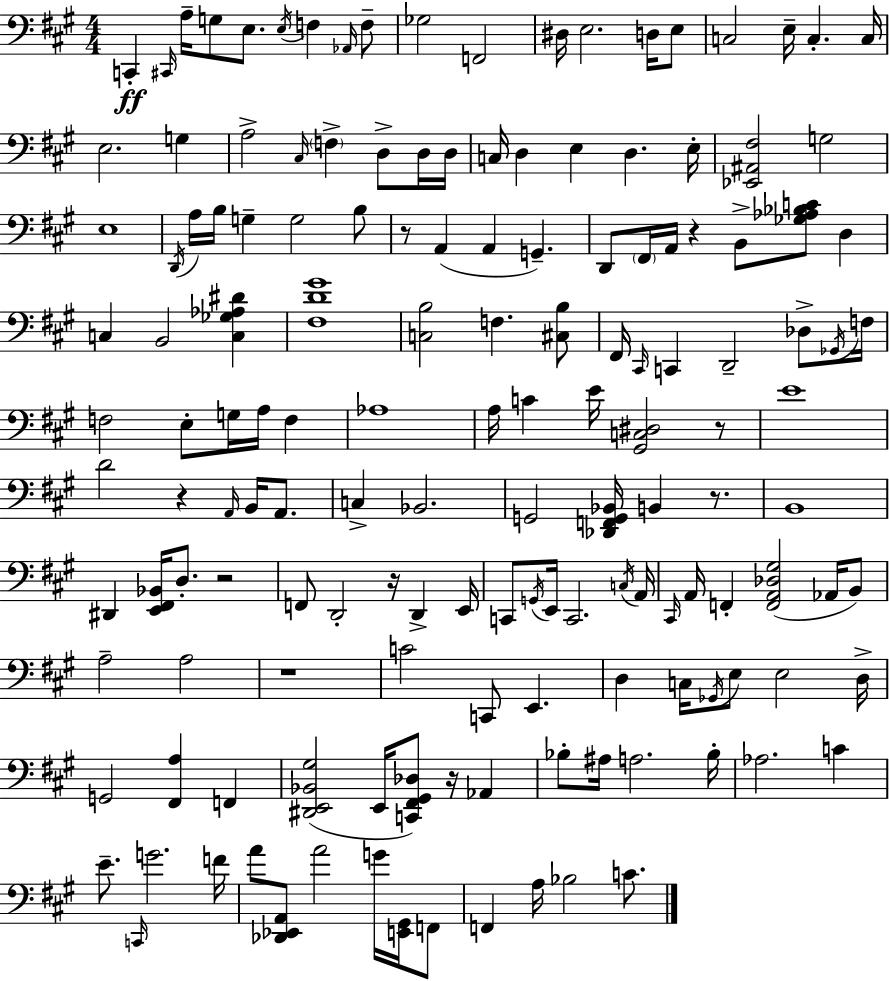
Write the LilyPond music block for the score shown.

{
  \clef bass
  \numericTimeSignature
  \time 4/4
  \key a \major
  c,4-.\ff \grace { cis,16 } a16-- g8 e8. \acciaccatura { e16 } f4 \grace { aes,16 } f8-- | ges2 f,2 | dis16 e2. d16 e8 | c2 e16-- c4.-. c16 | \break e2. g4 | a2-> \grace { cis16 } \parenthesize f4-> d8-> d16 d16 | c16 d4 e4 d4. e16-. | <ees, ais, fis>2 g2 | \break e1 | \acciaccatura { d,16 } a16 b16 g4-- g2 b8 | r8 a,4( a,4 g,4.--) | d,8 \parenthesize fis,16 a,16 r4 b,8-> <ges aes bes c'>8 d4 | \break c4 b,2 <c ges aes dis'>4 | <fis d' gis'>1 | <c b>2 f4. <cis b>8 | fis,16 \grace { cis,16 } c,4 d,2-- des8-> \acciaccatura { ges,16 } f16 | \break f2 e8-. g16 a16 f4 | aes1 | a16 c'4 e'16 <gis, c dis>2 r8 | e'1 | \break d'2 r4 \grace { a,16 } b,16 a,8. | c4-> bes,2. | g,2 <des, f, g, bes,>16 b,4 r8. | b,1 | \break dis,4 <e, fis, bes,>16 d8.-. r2 | f,8 d,2-. r16 d,4-> e,16 | c,8 \acciaccatura { g,16 } e,16 c,2. \acciaccatura { c16 } a,16 | \grace { cis,16 } a,16 f,4-. <f, a, des gis>2( aes,16 b,8) | \break a2-- a2 | r1 | c'2 c,8 e,4. | d4 c16 \acciaccatura { ges,16 } e8 e2 d16-> | \break g,2 <fis, a>4 f,4 | <dis, e, bes, gis>2( e,16 <c, fis, gis, des>8) r16 aes,4 | bes8-. ais16 a2. bes16-. | aes2. c'4 | \break e'8.-- \grace { c,16 } g'2. f'16 | a'8 <des, ees, a,>8 a'2 g'16 <e, gis,>16 f,8 | f,4 a16 bes2 c'8. | \bar "|."
}